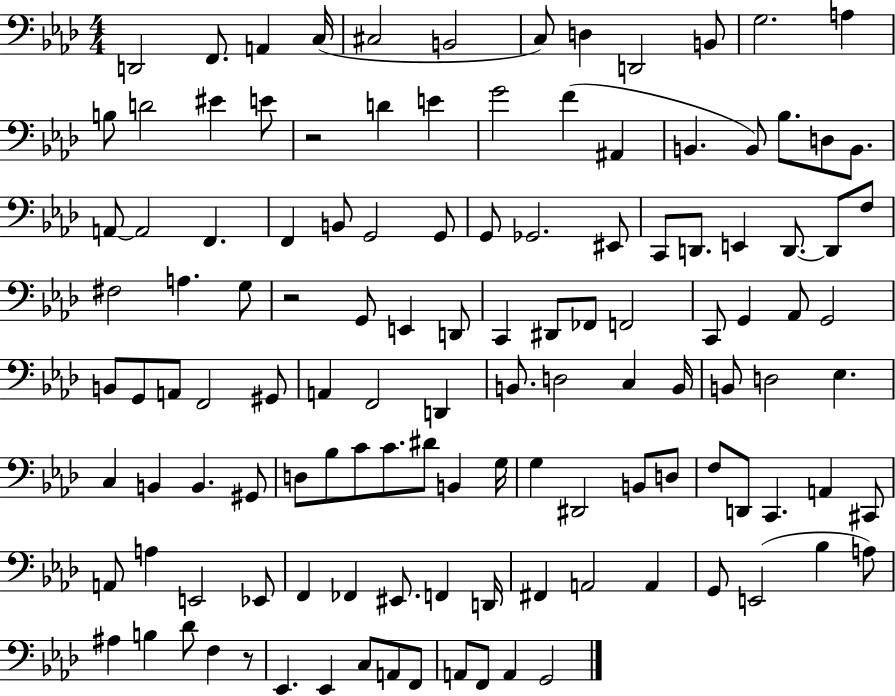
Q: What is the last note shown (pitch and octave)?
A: G2